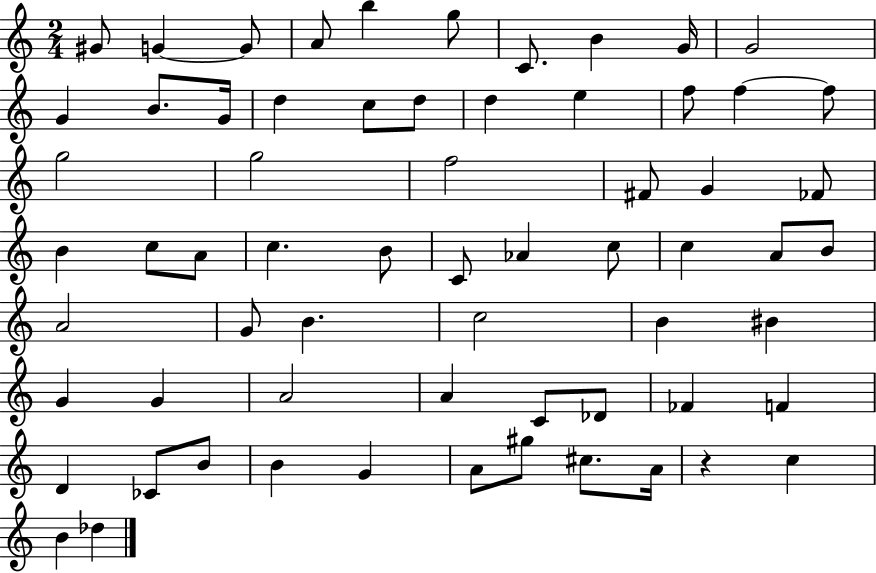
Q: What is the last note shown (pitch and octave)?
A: Db5